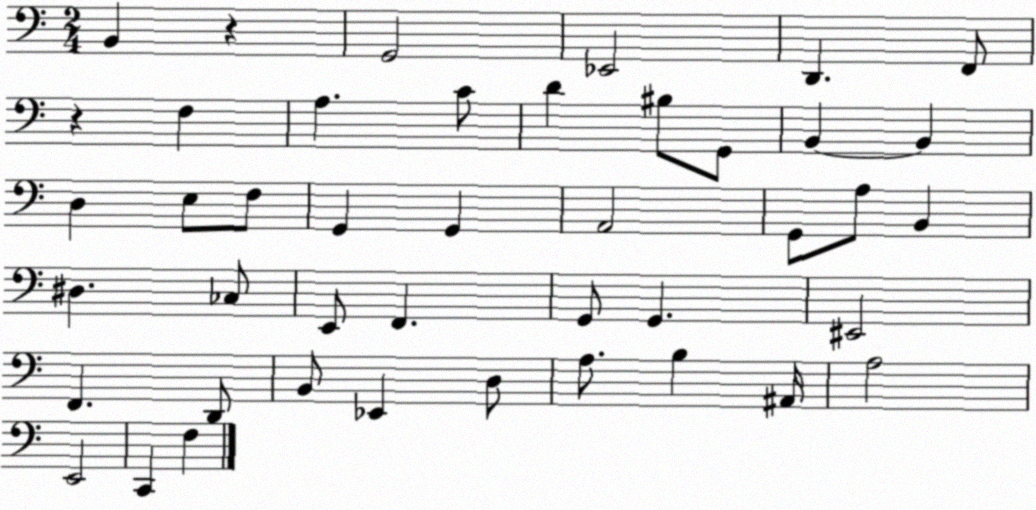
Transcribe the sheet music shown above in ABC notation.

X:1
T:
M:2/4
L:1/8
K:C clef=bass
B,,2 z2 | G,,4 | _E,,4 | D,,3 F,, |
z2 F,2 | A,3 C | D2 ^B, G,, | B,,2- B,,2 |
D,2 E, F, | G,,2 G,,2 | A,,4 | G,, A, B,,2 |
^D,3 _C, | E,, F,,3 | G,, G,,3 | ^E,,4 |
F,,3 D,, | B,, _E,,2 D, | A,3/2 B,2 ^A,,/2 | A,4 |
E,,4 | C,,2 F,2 |]